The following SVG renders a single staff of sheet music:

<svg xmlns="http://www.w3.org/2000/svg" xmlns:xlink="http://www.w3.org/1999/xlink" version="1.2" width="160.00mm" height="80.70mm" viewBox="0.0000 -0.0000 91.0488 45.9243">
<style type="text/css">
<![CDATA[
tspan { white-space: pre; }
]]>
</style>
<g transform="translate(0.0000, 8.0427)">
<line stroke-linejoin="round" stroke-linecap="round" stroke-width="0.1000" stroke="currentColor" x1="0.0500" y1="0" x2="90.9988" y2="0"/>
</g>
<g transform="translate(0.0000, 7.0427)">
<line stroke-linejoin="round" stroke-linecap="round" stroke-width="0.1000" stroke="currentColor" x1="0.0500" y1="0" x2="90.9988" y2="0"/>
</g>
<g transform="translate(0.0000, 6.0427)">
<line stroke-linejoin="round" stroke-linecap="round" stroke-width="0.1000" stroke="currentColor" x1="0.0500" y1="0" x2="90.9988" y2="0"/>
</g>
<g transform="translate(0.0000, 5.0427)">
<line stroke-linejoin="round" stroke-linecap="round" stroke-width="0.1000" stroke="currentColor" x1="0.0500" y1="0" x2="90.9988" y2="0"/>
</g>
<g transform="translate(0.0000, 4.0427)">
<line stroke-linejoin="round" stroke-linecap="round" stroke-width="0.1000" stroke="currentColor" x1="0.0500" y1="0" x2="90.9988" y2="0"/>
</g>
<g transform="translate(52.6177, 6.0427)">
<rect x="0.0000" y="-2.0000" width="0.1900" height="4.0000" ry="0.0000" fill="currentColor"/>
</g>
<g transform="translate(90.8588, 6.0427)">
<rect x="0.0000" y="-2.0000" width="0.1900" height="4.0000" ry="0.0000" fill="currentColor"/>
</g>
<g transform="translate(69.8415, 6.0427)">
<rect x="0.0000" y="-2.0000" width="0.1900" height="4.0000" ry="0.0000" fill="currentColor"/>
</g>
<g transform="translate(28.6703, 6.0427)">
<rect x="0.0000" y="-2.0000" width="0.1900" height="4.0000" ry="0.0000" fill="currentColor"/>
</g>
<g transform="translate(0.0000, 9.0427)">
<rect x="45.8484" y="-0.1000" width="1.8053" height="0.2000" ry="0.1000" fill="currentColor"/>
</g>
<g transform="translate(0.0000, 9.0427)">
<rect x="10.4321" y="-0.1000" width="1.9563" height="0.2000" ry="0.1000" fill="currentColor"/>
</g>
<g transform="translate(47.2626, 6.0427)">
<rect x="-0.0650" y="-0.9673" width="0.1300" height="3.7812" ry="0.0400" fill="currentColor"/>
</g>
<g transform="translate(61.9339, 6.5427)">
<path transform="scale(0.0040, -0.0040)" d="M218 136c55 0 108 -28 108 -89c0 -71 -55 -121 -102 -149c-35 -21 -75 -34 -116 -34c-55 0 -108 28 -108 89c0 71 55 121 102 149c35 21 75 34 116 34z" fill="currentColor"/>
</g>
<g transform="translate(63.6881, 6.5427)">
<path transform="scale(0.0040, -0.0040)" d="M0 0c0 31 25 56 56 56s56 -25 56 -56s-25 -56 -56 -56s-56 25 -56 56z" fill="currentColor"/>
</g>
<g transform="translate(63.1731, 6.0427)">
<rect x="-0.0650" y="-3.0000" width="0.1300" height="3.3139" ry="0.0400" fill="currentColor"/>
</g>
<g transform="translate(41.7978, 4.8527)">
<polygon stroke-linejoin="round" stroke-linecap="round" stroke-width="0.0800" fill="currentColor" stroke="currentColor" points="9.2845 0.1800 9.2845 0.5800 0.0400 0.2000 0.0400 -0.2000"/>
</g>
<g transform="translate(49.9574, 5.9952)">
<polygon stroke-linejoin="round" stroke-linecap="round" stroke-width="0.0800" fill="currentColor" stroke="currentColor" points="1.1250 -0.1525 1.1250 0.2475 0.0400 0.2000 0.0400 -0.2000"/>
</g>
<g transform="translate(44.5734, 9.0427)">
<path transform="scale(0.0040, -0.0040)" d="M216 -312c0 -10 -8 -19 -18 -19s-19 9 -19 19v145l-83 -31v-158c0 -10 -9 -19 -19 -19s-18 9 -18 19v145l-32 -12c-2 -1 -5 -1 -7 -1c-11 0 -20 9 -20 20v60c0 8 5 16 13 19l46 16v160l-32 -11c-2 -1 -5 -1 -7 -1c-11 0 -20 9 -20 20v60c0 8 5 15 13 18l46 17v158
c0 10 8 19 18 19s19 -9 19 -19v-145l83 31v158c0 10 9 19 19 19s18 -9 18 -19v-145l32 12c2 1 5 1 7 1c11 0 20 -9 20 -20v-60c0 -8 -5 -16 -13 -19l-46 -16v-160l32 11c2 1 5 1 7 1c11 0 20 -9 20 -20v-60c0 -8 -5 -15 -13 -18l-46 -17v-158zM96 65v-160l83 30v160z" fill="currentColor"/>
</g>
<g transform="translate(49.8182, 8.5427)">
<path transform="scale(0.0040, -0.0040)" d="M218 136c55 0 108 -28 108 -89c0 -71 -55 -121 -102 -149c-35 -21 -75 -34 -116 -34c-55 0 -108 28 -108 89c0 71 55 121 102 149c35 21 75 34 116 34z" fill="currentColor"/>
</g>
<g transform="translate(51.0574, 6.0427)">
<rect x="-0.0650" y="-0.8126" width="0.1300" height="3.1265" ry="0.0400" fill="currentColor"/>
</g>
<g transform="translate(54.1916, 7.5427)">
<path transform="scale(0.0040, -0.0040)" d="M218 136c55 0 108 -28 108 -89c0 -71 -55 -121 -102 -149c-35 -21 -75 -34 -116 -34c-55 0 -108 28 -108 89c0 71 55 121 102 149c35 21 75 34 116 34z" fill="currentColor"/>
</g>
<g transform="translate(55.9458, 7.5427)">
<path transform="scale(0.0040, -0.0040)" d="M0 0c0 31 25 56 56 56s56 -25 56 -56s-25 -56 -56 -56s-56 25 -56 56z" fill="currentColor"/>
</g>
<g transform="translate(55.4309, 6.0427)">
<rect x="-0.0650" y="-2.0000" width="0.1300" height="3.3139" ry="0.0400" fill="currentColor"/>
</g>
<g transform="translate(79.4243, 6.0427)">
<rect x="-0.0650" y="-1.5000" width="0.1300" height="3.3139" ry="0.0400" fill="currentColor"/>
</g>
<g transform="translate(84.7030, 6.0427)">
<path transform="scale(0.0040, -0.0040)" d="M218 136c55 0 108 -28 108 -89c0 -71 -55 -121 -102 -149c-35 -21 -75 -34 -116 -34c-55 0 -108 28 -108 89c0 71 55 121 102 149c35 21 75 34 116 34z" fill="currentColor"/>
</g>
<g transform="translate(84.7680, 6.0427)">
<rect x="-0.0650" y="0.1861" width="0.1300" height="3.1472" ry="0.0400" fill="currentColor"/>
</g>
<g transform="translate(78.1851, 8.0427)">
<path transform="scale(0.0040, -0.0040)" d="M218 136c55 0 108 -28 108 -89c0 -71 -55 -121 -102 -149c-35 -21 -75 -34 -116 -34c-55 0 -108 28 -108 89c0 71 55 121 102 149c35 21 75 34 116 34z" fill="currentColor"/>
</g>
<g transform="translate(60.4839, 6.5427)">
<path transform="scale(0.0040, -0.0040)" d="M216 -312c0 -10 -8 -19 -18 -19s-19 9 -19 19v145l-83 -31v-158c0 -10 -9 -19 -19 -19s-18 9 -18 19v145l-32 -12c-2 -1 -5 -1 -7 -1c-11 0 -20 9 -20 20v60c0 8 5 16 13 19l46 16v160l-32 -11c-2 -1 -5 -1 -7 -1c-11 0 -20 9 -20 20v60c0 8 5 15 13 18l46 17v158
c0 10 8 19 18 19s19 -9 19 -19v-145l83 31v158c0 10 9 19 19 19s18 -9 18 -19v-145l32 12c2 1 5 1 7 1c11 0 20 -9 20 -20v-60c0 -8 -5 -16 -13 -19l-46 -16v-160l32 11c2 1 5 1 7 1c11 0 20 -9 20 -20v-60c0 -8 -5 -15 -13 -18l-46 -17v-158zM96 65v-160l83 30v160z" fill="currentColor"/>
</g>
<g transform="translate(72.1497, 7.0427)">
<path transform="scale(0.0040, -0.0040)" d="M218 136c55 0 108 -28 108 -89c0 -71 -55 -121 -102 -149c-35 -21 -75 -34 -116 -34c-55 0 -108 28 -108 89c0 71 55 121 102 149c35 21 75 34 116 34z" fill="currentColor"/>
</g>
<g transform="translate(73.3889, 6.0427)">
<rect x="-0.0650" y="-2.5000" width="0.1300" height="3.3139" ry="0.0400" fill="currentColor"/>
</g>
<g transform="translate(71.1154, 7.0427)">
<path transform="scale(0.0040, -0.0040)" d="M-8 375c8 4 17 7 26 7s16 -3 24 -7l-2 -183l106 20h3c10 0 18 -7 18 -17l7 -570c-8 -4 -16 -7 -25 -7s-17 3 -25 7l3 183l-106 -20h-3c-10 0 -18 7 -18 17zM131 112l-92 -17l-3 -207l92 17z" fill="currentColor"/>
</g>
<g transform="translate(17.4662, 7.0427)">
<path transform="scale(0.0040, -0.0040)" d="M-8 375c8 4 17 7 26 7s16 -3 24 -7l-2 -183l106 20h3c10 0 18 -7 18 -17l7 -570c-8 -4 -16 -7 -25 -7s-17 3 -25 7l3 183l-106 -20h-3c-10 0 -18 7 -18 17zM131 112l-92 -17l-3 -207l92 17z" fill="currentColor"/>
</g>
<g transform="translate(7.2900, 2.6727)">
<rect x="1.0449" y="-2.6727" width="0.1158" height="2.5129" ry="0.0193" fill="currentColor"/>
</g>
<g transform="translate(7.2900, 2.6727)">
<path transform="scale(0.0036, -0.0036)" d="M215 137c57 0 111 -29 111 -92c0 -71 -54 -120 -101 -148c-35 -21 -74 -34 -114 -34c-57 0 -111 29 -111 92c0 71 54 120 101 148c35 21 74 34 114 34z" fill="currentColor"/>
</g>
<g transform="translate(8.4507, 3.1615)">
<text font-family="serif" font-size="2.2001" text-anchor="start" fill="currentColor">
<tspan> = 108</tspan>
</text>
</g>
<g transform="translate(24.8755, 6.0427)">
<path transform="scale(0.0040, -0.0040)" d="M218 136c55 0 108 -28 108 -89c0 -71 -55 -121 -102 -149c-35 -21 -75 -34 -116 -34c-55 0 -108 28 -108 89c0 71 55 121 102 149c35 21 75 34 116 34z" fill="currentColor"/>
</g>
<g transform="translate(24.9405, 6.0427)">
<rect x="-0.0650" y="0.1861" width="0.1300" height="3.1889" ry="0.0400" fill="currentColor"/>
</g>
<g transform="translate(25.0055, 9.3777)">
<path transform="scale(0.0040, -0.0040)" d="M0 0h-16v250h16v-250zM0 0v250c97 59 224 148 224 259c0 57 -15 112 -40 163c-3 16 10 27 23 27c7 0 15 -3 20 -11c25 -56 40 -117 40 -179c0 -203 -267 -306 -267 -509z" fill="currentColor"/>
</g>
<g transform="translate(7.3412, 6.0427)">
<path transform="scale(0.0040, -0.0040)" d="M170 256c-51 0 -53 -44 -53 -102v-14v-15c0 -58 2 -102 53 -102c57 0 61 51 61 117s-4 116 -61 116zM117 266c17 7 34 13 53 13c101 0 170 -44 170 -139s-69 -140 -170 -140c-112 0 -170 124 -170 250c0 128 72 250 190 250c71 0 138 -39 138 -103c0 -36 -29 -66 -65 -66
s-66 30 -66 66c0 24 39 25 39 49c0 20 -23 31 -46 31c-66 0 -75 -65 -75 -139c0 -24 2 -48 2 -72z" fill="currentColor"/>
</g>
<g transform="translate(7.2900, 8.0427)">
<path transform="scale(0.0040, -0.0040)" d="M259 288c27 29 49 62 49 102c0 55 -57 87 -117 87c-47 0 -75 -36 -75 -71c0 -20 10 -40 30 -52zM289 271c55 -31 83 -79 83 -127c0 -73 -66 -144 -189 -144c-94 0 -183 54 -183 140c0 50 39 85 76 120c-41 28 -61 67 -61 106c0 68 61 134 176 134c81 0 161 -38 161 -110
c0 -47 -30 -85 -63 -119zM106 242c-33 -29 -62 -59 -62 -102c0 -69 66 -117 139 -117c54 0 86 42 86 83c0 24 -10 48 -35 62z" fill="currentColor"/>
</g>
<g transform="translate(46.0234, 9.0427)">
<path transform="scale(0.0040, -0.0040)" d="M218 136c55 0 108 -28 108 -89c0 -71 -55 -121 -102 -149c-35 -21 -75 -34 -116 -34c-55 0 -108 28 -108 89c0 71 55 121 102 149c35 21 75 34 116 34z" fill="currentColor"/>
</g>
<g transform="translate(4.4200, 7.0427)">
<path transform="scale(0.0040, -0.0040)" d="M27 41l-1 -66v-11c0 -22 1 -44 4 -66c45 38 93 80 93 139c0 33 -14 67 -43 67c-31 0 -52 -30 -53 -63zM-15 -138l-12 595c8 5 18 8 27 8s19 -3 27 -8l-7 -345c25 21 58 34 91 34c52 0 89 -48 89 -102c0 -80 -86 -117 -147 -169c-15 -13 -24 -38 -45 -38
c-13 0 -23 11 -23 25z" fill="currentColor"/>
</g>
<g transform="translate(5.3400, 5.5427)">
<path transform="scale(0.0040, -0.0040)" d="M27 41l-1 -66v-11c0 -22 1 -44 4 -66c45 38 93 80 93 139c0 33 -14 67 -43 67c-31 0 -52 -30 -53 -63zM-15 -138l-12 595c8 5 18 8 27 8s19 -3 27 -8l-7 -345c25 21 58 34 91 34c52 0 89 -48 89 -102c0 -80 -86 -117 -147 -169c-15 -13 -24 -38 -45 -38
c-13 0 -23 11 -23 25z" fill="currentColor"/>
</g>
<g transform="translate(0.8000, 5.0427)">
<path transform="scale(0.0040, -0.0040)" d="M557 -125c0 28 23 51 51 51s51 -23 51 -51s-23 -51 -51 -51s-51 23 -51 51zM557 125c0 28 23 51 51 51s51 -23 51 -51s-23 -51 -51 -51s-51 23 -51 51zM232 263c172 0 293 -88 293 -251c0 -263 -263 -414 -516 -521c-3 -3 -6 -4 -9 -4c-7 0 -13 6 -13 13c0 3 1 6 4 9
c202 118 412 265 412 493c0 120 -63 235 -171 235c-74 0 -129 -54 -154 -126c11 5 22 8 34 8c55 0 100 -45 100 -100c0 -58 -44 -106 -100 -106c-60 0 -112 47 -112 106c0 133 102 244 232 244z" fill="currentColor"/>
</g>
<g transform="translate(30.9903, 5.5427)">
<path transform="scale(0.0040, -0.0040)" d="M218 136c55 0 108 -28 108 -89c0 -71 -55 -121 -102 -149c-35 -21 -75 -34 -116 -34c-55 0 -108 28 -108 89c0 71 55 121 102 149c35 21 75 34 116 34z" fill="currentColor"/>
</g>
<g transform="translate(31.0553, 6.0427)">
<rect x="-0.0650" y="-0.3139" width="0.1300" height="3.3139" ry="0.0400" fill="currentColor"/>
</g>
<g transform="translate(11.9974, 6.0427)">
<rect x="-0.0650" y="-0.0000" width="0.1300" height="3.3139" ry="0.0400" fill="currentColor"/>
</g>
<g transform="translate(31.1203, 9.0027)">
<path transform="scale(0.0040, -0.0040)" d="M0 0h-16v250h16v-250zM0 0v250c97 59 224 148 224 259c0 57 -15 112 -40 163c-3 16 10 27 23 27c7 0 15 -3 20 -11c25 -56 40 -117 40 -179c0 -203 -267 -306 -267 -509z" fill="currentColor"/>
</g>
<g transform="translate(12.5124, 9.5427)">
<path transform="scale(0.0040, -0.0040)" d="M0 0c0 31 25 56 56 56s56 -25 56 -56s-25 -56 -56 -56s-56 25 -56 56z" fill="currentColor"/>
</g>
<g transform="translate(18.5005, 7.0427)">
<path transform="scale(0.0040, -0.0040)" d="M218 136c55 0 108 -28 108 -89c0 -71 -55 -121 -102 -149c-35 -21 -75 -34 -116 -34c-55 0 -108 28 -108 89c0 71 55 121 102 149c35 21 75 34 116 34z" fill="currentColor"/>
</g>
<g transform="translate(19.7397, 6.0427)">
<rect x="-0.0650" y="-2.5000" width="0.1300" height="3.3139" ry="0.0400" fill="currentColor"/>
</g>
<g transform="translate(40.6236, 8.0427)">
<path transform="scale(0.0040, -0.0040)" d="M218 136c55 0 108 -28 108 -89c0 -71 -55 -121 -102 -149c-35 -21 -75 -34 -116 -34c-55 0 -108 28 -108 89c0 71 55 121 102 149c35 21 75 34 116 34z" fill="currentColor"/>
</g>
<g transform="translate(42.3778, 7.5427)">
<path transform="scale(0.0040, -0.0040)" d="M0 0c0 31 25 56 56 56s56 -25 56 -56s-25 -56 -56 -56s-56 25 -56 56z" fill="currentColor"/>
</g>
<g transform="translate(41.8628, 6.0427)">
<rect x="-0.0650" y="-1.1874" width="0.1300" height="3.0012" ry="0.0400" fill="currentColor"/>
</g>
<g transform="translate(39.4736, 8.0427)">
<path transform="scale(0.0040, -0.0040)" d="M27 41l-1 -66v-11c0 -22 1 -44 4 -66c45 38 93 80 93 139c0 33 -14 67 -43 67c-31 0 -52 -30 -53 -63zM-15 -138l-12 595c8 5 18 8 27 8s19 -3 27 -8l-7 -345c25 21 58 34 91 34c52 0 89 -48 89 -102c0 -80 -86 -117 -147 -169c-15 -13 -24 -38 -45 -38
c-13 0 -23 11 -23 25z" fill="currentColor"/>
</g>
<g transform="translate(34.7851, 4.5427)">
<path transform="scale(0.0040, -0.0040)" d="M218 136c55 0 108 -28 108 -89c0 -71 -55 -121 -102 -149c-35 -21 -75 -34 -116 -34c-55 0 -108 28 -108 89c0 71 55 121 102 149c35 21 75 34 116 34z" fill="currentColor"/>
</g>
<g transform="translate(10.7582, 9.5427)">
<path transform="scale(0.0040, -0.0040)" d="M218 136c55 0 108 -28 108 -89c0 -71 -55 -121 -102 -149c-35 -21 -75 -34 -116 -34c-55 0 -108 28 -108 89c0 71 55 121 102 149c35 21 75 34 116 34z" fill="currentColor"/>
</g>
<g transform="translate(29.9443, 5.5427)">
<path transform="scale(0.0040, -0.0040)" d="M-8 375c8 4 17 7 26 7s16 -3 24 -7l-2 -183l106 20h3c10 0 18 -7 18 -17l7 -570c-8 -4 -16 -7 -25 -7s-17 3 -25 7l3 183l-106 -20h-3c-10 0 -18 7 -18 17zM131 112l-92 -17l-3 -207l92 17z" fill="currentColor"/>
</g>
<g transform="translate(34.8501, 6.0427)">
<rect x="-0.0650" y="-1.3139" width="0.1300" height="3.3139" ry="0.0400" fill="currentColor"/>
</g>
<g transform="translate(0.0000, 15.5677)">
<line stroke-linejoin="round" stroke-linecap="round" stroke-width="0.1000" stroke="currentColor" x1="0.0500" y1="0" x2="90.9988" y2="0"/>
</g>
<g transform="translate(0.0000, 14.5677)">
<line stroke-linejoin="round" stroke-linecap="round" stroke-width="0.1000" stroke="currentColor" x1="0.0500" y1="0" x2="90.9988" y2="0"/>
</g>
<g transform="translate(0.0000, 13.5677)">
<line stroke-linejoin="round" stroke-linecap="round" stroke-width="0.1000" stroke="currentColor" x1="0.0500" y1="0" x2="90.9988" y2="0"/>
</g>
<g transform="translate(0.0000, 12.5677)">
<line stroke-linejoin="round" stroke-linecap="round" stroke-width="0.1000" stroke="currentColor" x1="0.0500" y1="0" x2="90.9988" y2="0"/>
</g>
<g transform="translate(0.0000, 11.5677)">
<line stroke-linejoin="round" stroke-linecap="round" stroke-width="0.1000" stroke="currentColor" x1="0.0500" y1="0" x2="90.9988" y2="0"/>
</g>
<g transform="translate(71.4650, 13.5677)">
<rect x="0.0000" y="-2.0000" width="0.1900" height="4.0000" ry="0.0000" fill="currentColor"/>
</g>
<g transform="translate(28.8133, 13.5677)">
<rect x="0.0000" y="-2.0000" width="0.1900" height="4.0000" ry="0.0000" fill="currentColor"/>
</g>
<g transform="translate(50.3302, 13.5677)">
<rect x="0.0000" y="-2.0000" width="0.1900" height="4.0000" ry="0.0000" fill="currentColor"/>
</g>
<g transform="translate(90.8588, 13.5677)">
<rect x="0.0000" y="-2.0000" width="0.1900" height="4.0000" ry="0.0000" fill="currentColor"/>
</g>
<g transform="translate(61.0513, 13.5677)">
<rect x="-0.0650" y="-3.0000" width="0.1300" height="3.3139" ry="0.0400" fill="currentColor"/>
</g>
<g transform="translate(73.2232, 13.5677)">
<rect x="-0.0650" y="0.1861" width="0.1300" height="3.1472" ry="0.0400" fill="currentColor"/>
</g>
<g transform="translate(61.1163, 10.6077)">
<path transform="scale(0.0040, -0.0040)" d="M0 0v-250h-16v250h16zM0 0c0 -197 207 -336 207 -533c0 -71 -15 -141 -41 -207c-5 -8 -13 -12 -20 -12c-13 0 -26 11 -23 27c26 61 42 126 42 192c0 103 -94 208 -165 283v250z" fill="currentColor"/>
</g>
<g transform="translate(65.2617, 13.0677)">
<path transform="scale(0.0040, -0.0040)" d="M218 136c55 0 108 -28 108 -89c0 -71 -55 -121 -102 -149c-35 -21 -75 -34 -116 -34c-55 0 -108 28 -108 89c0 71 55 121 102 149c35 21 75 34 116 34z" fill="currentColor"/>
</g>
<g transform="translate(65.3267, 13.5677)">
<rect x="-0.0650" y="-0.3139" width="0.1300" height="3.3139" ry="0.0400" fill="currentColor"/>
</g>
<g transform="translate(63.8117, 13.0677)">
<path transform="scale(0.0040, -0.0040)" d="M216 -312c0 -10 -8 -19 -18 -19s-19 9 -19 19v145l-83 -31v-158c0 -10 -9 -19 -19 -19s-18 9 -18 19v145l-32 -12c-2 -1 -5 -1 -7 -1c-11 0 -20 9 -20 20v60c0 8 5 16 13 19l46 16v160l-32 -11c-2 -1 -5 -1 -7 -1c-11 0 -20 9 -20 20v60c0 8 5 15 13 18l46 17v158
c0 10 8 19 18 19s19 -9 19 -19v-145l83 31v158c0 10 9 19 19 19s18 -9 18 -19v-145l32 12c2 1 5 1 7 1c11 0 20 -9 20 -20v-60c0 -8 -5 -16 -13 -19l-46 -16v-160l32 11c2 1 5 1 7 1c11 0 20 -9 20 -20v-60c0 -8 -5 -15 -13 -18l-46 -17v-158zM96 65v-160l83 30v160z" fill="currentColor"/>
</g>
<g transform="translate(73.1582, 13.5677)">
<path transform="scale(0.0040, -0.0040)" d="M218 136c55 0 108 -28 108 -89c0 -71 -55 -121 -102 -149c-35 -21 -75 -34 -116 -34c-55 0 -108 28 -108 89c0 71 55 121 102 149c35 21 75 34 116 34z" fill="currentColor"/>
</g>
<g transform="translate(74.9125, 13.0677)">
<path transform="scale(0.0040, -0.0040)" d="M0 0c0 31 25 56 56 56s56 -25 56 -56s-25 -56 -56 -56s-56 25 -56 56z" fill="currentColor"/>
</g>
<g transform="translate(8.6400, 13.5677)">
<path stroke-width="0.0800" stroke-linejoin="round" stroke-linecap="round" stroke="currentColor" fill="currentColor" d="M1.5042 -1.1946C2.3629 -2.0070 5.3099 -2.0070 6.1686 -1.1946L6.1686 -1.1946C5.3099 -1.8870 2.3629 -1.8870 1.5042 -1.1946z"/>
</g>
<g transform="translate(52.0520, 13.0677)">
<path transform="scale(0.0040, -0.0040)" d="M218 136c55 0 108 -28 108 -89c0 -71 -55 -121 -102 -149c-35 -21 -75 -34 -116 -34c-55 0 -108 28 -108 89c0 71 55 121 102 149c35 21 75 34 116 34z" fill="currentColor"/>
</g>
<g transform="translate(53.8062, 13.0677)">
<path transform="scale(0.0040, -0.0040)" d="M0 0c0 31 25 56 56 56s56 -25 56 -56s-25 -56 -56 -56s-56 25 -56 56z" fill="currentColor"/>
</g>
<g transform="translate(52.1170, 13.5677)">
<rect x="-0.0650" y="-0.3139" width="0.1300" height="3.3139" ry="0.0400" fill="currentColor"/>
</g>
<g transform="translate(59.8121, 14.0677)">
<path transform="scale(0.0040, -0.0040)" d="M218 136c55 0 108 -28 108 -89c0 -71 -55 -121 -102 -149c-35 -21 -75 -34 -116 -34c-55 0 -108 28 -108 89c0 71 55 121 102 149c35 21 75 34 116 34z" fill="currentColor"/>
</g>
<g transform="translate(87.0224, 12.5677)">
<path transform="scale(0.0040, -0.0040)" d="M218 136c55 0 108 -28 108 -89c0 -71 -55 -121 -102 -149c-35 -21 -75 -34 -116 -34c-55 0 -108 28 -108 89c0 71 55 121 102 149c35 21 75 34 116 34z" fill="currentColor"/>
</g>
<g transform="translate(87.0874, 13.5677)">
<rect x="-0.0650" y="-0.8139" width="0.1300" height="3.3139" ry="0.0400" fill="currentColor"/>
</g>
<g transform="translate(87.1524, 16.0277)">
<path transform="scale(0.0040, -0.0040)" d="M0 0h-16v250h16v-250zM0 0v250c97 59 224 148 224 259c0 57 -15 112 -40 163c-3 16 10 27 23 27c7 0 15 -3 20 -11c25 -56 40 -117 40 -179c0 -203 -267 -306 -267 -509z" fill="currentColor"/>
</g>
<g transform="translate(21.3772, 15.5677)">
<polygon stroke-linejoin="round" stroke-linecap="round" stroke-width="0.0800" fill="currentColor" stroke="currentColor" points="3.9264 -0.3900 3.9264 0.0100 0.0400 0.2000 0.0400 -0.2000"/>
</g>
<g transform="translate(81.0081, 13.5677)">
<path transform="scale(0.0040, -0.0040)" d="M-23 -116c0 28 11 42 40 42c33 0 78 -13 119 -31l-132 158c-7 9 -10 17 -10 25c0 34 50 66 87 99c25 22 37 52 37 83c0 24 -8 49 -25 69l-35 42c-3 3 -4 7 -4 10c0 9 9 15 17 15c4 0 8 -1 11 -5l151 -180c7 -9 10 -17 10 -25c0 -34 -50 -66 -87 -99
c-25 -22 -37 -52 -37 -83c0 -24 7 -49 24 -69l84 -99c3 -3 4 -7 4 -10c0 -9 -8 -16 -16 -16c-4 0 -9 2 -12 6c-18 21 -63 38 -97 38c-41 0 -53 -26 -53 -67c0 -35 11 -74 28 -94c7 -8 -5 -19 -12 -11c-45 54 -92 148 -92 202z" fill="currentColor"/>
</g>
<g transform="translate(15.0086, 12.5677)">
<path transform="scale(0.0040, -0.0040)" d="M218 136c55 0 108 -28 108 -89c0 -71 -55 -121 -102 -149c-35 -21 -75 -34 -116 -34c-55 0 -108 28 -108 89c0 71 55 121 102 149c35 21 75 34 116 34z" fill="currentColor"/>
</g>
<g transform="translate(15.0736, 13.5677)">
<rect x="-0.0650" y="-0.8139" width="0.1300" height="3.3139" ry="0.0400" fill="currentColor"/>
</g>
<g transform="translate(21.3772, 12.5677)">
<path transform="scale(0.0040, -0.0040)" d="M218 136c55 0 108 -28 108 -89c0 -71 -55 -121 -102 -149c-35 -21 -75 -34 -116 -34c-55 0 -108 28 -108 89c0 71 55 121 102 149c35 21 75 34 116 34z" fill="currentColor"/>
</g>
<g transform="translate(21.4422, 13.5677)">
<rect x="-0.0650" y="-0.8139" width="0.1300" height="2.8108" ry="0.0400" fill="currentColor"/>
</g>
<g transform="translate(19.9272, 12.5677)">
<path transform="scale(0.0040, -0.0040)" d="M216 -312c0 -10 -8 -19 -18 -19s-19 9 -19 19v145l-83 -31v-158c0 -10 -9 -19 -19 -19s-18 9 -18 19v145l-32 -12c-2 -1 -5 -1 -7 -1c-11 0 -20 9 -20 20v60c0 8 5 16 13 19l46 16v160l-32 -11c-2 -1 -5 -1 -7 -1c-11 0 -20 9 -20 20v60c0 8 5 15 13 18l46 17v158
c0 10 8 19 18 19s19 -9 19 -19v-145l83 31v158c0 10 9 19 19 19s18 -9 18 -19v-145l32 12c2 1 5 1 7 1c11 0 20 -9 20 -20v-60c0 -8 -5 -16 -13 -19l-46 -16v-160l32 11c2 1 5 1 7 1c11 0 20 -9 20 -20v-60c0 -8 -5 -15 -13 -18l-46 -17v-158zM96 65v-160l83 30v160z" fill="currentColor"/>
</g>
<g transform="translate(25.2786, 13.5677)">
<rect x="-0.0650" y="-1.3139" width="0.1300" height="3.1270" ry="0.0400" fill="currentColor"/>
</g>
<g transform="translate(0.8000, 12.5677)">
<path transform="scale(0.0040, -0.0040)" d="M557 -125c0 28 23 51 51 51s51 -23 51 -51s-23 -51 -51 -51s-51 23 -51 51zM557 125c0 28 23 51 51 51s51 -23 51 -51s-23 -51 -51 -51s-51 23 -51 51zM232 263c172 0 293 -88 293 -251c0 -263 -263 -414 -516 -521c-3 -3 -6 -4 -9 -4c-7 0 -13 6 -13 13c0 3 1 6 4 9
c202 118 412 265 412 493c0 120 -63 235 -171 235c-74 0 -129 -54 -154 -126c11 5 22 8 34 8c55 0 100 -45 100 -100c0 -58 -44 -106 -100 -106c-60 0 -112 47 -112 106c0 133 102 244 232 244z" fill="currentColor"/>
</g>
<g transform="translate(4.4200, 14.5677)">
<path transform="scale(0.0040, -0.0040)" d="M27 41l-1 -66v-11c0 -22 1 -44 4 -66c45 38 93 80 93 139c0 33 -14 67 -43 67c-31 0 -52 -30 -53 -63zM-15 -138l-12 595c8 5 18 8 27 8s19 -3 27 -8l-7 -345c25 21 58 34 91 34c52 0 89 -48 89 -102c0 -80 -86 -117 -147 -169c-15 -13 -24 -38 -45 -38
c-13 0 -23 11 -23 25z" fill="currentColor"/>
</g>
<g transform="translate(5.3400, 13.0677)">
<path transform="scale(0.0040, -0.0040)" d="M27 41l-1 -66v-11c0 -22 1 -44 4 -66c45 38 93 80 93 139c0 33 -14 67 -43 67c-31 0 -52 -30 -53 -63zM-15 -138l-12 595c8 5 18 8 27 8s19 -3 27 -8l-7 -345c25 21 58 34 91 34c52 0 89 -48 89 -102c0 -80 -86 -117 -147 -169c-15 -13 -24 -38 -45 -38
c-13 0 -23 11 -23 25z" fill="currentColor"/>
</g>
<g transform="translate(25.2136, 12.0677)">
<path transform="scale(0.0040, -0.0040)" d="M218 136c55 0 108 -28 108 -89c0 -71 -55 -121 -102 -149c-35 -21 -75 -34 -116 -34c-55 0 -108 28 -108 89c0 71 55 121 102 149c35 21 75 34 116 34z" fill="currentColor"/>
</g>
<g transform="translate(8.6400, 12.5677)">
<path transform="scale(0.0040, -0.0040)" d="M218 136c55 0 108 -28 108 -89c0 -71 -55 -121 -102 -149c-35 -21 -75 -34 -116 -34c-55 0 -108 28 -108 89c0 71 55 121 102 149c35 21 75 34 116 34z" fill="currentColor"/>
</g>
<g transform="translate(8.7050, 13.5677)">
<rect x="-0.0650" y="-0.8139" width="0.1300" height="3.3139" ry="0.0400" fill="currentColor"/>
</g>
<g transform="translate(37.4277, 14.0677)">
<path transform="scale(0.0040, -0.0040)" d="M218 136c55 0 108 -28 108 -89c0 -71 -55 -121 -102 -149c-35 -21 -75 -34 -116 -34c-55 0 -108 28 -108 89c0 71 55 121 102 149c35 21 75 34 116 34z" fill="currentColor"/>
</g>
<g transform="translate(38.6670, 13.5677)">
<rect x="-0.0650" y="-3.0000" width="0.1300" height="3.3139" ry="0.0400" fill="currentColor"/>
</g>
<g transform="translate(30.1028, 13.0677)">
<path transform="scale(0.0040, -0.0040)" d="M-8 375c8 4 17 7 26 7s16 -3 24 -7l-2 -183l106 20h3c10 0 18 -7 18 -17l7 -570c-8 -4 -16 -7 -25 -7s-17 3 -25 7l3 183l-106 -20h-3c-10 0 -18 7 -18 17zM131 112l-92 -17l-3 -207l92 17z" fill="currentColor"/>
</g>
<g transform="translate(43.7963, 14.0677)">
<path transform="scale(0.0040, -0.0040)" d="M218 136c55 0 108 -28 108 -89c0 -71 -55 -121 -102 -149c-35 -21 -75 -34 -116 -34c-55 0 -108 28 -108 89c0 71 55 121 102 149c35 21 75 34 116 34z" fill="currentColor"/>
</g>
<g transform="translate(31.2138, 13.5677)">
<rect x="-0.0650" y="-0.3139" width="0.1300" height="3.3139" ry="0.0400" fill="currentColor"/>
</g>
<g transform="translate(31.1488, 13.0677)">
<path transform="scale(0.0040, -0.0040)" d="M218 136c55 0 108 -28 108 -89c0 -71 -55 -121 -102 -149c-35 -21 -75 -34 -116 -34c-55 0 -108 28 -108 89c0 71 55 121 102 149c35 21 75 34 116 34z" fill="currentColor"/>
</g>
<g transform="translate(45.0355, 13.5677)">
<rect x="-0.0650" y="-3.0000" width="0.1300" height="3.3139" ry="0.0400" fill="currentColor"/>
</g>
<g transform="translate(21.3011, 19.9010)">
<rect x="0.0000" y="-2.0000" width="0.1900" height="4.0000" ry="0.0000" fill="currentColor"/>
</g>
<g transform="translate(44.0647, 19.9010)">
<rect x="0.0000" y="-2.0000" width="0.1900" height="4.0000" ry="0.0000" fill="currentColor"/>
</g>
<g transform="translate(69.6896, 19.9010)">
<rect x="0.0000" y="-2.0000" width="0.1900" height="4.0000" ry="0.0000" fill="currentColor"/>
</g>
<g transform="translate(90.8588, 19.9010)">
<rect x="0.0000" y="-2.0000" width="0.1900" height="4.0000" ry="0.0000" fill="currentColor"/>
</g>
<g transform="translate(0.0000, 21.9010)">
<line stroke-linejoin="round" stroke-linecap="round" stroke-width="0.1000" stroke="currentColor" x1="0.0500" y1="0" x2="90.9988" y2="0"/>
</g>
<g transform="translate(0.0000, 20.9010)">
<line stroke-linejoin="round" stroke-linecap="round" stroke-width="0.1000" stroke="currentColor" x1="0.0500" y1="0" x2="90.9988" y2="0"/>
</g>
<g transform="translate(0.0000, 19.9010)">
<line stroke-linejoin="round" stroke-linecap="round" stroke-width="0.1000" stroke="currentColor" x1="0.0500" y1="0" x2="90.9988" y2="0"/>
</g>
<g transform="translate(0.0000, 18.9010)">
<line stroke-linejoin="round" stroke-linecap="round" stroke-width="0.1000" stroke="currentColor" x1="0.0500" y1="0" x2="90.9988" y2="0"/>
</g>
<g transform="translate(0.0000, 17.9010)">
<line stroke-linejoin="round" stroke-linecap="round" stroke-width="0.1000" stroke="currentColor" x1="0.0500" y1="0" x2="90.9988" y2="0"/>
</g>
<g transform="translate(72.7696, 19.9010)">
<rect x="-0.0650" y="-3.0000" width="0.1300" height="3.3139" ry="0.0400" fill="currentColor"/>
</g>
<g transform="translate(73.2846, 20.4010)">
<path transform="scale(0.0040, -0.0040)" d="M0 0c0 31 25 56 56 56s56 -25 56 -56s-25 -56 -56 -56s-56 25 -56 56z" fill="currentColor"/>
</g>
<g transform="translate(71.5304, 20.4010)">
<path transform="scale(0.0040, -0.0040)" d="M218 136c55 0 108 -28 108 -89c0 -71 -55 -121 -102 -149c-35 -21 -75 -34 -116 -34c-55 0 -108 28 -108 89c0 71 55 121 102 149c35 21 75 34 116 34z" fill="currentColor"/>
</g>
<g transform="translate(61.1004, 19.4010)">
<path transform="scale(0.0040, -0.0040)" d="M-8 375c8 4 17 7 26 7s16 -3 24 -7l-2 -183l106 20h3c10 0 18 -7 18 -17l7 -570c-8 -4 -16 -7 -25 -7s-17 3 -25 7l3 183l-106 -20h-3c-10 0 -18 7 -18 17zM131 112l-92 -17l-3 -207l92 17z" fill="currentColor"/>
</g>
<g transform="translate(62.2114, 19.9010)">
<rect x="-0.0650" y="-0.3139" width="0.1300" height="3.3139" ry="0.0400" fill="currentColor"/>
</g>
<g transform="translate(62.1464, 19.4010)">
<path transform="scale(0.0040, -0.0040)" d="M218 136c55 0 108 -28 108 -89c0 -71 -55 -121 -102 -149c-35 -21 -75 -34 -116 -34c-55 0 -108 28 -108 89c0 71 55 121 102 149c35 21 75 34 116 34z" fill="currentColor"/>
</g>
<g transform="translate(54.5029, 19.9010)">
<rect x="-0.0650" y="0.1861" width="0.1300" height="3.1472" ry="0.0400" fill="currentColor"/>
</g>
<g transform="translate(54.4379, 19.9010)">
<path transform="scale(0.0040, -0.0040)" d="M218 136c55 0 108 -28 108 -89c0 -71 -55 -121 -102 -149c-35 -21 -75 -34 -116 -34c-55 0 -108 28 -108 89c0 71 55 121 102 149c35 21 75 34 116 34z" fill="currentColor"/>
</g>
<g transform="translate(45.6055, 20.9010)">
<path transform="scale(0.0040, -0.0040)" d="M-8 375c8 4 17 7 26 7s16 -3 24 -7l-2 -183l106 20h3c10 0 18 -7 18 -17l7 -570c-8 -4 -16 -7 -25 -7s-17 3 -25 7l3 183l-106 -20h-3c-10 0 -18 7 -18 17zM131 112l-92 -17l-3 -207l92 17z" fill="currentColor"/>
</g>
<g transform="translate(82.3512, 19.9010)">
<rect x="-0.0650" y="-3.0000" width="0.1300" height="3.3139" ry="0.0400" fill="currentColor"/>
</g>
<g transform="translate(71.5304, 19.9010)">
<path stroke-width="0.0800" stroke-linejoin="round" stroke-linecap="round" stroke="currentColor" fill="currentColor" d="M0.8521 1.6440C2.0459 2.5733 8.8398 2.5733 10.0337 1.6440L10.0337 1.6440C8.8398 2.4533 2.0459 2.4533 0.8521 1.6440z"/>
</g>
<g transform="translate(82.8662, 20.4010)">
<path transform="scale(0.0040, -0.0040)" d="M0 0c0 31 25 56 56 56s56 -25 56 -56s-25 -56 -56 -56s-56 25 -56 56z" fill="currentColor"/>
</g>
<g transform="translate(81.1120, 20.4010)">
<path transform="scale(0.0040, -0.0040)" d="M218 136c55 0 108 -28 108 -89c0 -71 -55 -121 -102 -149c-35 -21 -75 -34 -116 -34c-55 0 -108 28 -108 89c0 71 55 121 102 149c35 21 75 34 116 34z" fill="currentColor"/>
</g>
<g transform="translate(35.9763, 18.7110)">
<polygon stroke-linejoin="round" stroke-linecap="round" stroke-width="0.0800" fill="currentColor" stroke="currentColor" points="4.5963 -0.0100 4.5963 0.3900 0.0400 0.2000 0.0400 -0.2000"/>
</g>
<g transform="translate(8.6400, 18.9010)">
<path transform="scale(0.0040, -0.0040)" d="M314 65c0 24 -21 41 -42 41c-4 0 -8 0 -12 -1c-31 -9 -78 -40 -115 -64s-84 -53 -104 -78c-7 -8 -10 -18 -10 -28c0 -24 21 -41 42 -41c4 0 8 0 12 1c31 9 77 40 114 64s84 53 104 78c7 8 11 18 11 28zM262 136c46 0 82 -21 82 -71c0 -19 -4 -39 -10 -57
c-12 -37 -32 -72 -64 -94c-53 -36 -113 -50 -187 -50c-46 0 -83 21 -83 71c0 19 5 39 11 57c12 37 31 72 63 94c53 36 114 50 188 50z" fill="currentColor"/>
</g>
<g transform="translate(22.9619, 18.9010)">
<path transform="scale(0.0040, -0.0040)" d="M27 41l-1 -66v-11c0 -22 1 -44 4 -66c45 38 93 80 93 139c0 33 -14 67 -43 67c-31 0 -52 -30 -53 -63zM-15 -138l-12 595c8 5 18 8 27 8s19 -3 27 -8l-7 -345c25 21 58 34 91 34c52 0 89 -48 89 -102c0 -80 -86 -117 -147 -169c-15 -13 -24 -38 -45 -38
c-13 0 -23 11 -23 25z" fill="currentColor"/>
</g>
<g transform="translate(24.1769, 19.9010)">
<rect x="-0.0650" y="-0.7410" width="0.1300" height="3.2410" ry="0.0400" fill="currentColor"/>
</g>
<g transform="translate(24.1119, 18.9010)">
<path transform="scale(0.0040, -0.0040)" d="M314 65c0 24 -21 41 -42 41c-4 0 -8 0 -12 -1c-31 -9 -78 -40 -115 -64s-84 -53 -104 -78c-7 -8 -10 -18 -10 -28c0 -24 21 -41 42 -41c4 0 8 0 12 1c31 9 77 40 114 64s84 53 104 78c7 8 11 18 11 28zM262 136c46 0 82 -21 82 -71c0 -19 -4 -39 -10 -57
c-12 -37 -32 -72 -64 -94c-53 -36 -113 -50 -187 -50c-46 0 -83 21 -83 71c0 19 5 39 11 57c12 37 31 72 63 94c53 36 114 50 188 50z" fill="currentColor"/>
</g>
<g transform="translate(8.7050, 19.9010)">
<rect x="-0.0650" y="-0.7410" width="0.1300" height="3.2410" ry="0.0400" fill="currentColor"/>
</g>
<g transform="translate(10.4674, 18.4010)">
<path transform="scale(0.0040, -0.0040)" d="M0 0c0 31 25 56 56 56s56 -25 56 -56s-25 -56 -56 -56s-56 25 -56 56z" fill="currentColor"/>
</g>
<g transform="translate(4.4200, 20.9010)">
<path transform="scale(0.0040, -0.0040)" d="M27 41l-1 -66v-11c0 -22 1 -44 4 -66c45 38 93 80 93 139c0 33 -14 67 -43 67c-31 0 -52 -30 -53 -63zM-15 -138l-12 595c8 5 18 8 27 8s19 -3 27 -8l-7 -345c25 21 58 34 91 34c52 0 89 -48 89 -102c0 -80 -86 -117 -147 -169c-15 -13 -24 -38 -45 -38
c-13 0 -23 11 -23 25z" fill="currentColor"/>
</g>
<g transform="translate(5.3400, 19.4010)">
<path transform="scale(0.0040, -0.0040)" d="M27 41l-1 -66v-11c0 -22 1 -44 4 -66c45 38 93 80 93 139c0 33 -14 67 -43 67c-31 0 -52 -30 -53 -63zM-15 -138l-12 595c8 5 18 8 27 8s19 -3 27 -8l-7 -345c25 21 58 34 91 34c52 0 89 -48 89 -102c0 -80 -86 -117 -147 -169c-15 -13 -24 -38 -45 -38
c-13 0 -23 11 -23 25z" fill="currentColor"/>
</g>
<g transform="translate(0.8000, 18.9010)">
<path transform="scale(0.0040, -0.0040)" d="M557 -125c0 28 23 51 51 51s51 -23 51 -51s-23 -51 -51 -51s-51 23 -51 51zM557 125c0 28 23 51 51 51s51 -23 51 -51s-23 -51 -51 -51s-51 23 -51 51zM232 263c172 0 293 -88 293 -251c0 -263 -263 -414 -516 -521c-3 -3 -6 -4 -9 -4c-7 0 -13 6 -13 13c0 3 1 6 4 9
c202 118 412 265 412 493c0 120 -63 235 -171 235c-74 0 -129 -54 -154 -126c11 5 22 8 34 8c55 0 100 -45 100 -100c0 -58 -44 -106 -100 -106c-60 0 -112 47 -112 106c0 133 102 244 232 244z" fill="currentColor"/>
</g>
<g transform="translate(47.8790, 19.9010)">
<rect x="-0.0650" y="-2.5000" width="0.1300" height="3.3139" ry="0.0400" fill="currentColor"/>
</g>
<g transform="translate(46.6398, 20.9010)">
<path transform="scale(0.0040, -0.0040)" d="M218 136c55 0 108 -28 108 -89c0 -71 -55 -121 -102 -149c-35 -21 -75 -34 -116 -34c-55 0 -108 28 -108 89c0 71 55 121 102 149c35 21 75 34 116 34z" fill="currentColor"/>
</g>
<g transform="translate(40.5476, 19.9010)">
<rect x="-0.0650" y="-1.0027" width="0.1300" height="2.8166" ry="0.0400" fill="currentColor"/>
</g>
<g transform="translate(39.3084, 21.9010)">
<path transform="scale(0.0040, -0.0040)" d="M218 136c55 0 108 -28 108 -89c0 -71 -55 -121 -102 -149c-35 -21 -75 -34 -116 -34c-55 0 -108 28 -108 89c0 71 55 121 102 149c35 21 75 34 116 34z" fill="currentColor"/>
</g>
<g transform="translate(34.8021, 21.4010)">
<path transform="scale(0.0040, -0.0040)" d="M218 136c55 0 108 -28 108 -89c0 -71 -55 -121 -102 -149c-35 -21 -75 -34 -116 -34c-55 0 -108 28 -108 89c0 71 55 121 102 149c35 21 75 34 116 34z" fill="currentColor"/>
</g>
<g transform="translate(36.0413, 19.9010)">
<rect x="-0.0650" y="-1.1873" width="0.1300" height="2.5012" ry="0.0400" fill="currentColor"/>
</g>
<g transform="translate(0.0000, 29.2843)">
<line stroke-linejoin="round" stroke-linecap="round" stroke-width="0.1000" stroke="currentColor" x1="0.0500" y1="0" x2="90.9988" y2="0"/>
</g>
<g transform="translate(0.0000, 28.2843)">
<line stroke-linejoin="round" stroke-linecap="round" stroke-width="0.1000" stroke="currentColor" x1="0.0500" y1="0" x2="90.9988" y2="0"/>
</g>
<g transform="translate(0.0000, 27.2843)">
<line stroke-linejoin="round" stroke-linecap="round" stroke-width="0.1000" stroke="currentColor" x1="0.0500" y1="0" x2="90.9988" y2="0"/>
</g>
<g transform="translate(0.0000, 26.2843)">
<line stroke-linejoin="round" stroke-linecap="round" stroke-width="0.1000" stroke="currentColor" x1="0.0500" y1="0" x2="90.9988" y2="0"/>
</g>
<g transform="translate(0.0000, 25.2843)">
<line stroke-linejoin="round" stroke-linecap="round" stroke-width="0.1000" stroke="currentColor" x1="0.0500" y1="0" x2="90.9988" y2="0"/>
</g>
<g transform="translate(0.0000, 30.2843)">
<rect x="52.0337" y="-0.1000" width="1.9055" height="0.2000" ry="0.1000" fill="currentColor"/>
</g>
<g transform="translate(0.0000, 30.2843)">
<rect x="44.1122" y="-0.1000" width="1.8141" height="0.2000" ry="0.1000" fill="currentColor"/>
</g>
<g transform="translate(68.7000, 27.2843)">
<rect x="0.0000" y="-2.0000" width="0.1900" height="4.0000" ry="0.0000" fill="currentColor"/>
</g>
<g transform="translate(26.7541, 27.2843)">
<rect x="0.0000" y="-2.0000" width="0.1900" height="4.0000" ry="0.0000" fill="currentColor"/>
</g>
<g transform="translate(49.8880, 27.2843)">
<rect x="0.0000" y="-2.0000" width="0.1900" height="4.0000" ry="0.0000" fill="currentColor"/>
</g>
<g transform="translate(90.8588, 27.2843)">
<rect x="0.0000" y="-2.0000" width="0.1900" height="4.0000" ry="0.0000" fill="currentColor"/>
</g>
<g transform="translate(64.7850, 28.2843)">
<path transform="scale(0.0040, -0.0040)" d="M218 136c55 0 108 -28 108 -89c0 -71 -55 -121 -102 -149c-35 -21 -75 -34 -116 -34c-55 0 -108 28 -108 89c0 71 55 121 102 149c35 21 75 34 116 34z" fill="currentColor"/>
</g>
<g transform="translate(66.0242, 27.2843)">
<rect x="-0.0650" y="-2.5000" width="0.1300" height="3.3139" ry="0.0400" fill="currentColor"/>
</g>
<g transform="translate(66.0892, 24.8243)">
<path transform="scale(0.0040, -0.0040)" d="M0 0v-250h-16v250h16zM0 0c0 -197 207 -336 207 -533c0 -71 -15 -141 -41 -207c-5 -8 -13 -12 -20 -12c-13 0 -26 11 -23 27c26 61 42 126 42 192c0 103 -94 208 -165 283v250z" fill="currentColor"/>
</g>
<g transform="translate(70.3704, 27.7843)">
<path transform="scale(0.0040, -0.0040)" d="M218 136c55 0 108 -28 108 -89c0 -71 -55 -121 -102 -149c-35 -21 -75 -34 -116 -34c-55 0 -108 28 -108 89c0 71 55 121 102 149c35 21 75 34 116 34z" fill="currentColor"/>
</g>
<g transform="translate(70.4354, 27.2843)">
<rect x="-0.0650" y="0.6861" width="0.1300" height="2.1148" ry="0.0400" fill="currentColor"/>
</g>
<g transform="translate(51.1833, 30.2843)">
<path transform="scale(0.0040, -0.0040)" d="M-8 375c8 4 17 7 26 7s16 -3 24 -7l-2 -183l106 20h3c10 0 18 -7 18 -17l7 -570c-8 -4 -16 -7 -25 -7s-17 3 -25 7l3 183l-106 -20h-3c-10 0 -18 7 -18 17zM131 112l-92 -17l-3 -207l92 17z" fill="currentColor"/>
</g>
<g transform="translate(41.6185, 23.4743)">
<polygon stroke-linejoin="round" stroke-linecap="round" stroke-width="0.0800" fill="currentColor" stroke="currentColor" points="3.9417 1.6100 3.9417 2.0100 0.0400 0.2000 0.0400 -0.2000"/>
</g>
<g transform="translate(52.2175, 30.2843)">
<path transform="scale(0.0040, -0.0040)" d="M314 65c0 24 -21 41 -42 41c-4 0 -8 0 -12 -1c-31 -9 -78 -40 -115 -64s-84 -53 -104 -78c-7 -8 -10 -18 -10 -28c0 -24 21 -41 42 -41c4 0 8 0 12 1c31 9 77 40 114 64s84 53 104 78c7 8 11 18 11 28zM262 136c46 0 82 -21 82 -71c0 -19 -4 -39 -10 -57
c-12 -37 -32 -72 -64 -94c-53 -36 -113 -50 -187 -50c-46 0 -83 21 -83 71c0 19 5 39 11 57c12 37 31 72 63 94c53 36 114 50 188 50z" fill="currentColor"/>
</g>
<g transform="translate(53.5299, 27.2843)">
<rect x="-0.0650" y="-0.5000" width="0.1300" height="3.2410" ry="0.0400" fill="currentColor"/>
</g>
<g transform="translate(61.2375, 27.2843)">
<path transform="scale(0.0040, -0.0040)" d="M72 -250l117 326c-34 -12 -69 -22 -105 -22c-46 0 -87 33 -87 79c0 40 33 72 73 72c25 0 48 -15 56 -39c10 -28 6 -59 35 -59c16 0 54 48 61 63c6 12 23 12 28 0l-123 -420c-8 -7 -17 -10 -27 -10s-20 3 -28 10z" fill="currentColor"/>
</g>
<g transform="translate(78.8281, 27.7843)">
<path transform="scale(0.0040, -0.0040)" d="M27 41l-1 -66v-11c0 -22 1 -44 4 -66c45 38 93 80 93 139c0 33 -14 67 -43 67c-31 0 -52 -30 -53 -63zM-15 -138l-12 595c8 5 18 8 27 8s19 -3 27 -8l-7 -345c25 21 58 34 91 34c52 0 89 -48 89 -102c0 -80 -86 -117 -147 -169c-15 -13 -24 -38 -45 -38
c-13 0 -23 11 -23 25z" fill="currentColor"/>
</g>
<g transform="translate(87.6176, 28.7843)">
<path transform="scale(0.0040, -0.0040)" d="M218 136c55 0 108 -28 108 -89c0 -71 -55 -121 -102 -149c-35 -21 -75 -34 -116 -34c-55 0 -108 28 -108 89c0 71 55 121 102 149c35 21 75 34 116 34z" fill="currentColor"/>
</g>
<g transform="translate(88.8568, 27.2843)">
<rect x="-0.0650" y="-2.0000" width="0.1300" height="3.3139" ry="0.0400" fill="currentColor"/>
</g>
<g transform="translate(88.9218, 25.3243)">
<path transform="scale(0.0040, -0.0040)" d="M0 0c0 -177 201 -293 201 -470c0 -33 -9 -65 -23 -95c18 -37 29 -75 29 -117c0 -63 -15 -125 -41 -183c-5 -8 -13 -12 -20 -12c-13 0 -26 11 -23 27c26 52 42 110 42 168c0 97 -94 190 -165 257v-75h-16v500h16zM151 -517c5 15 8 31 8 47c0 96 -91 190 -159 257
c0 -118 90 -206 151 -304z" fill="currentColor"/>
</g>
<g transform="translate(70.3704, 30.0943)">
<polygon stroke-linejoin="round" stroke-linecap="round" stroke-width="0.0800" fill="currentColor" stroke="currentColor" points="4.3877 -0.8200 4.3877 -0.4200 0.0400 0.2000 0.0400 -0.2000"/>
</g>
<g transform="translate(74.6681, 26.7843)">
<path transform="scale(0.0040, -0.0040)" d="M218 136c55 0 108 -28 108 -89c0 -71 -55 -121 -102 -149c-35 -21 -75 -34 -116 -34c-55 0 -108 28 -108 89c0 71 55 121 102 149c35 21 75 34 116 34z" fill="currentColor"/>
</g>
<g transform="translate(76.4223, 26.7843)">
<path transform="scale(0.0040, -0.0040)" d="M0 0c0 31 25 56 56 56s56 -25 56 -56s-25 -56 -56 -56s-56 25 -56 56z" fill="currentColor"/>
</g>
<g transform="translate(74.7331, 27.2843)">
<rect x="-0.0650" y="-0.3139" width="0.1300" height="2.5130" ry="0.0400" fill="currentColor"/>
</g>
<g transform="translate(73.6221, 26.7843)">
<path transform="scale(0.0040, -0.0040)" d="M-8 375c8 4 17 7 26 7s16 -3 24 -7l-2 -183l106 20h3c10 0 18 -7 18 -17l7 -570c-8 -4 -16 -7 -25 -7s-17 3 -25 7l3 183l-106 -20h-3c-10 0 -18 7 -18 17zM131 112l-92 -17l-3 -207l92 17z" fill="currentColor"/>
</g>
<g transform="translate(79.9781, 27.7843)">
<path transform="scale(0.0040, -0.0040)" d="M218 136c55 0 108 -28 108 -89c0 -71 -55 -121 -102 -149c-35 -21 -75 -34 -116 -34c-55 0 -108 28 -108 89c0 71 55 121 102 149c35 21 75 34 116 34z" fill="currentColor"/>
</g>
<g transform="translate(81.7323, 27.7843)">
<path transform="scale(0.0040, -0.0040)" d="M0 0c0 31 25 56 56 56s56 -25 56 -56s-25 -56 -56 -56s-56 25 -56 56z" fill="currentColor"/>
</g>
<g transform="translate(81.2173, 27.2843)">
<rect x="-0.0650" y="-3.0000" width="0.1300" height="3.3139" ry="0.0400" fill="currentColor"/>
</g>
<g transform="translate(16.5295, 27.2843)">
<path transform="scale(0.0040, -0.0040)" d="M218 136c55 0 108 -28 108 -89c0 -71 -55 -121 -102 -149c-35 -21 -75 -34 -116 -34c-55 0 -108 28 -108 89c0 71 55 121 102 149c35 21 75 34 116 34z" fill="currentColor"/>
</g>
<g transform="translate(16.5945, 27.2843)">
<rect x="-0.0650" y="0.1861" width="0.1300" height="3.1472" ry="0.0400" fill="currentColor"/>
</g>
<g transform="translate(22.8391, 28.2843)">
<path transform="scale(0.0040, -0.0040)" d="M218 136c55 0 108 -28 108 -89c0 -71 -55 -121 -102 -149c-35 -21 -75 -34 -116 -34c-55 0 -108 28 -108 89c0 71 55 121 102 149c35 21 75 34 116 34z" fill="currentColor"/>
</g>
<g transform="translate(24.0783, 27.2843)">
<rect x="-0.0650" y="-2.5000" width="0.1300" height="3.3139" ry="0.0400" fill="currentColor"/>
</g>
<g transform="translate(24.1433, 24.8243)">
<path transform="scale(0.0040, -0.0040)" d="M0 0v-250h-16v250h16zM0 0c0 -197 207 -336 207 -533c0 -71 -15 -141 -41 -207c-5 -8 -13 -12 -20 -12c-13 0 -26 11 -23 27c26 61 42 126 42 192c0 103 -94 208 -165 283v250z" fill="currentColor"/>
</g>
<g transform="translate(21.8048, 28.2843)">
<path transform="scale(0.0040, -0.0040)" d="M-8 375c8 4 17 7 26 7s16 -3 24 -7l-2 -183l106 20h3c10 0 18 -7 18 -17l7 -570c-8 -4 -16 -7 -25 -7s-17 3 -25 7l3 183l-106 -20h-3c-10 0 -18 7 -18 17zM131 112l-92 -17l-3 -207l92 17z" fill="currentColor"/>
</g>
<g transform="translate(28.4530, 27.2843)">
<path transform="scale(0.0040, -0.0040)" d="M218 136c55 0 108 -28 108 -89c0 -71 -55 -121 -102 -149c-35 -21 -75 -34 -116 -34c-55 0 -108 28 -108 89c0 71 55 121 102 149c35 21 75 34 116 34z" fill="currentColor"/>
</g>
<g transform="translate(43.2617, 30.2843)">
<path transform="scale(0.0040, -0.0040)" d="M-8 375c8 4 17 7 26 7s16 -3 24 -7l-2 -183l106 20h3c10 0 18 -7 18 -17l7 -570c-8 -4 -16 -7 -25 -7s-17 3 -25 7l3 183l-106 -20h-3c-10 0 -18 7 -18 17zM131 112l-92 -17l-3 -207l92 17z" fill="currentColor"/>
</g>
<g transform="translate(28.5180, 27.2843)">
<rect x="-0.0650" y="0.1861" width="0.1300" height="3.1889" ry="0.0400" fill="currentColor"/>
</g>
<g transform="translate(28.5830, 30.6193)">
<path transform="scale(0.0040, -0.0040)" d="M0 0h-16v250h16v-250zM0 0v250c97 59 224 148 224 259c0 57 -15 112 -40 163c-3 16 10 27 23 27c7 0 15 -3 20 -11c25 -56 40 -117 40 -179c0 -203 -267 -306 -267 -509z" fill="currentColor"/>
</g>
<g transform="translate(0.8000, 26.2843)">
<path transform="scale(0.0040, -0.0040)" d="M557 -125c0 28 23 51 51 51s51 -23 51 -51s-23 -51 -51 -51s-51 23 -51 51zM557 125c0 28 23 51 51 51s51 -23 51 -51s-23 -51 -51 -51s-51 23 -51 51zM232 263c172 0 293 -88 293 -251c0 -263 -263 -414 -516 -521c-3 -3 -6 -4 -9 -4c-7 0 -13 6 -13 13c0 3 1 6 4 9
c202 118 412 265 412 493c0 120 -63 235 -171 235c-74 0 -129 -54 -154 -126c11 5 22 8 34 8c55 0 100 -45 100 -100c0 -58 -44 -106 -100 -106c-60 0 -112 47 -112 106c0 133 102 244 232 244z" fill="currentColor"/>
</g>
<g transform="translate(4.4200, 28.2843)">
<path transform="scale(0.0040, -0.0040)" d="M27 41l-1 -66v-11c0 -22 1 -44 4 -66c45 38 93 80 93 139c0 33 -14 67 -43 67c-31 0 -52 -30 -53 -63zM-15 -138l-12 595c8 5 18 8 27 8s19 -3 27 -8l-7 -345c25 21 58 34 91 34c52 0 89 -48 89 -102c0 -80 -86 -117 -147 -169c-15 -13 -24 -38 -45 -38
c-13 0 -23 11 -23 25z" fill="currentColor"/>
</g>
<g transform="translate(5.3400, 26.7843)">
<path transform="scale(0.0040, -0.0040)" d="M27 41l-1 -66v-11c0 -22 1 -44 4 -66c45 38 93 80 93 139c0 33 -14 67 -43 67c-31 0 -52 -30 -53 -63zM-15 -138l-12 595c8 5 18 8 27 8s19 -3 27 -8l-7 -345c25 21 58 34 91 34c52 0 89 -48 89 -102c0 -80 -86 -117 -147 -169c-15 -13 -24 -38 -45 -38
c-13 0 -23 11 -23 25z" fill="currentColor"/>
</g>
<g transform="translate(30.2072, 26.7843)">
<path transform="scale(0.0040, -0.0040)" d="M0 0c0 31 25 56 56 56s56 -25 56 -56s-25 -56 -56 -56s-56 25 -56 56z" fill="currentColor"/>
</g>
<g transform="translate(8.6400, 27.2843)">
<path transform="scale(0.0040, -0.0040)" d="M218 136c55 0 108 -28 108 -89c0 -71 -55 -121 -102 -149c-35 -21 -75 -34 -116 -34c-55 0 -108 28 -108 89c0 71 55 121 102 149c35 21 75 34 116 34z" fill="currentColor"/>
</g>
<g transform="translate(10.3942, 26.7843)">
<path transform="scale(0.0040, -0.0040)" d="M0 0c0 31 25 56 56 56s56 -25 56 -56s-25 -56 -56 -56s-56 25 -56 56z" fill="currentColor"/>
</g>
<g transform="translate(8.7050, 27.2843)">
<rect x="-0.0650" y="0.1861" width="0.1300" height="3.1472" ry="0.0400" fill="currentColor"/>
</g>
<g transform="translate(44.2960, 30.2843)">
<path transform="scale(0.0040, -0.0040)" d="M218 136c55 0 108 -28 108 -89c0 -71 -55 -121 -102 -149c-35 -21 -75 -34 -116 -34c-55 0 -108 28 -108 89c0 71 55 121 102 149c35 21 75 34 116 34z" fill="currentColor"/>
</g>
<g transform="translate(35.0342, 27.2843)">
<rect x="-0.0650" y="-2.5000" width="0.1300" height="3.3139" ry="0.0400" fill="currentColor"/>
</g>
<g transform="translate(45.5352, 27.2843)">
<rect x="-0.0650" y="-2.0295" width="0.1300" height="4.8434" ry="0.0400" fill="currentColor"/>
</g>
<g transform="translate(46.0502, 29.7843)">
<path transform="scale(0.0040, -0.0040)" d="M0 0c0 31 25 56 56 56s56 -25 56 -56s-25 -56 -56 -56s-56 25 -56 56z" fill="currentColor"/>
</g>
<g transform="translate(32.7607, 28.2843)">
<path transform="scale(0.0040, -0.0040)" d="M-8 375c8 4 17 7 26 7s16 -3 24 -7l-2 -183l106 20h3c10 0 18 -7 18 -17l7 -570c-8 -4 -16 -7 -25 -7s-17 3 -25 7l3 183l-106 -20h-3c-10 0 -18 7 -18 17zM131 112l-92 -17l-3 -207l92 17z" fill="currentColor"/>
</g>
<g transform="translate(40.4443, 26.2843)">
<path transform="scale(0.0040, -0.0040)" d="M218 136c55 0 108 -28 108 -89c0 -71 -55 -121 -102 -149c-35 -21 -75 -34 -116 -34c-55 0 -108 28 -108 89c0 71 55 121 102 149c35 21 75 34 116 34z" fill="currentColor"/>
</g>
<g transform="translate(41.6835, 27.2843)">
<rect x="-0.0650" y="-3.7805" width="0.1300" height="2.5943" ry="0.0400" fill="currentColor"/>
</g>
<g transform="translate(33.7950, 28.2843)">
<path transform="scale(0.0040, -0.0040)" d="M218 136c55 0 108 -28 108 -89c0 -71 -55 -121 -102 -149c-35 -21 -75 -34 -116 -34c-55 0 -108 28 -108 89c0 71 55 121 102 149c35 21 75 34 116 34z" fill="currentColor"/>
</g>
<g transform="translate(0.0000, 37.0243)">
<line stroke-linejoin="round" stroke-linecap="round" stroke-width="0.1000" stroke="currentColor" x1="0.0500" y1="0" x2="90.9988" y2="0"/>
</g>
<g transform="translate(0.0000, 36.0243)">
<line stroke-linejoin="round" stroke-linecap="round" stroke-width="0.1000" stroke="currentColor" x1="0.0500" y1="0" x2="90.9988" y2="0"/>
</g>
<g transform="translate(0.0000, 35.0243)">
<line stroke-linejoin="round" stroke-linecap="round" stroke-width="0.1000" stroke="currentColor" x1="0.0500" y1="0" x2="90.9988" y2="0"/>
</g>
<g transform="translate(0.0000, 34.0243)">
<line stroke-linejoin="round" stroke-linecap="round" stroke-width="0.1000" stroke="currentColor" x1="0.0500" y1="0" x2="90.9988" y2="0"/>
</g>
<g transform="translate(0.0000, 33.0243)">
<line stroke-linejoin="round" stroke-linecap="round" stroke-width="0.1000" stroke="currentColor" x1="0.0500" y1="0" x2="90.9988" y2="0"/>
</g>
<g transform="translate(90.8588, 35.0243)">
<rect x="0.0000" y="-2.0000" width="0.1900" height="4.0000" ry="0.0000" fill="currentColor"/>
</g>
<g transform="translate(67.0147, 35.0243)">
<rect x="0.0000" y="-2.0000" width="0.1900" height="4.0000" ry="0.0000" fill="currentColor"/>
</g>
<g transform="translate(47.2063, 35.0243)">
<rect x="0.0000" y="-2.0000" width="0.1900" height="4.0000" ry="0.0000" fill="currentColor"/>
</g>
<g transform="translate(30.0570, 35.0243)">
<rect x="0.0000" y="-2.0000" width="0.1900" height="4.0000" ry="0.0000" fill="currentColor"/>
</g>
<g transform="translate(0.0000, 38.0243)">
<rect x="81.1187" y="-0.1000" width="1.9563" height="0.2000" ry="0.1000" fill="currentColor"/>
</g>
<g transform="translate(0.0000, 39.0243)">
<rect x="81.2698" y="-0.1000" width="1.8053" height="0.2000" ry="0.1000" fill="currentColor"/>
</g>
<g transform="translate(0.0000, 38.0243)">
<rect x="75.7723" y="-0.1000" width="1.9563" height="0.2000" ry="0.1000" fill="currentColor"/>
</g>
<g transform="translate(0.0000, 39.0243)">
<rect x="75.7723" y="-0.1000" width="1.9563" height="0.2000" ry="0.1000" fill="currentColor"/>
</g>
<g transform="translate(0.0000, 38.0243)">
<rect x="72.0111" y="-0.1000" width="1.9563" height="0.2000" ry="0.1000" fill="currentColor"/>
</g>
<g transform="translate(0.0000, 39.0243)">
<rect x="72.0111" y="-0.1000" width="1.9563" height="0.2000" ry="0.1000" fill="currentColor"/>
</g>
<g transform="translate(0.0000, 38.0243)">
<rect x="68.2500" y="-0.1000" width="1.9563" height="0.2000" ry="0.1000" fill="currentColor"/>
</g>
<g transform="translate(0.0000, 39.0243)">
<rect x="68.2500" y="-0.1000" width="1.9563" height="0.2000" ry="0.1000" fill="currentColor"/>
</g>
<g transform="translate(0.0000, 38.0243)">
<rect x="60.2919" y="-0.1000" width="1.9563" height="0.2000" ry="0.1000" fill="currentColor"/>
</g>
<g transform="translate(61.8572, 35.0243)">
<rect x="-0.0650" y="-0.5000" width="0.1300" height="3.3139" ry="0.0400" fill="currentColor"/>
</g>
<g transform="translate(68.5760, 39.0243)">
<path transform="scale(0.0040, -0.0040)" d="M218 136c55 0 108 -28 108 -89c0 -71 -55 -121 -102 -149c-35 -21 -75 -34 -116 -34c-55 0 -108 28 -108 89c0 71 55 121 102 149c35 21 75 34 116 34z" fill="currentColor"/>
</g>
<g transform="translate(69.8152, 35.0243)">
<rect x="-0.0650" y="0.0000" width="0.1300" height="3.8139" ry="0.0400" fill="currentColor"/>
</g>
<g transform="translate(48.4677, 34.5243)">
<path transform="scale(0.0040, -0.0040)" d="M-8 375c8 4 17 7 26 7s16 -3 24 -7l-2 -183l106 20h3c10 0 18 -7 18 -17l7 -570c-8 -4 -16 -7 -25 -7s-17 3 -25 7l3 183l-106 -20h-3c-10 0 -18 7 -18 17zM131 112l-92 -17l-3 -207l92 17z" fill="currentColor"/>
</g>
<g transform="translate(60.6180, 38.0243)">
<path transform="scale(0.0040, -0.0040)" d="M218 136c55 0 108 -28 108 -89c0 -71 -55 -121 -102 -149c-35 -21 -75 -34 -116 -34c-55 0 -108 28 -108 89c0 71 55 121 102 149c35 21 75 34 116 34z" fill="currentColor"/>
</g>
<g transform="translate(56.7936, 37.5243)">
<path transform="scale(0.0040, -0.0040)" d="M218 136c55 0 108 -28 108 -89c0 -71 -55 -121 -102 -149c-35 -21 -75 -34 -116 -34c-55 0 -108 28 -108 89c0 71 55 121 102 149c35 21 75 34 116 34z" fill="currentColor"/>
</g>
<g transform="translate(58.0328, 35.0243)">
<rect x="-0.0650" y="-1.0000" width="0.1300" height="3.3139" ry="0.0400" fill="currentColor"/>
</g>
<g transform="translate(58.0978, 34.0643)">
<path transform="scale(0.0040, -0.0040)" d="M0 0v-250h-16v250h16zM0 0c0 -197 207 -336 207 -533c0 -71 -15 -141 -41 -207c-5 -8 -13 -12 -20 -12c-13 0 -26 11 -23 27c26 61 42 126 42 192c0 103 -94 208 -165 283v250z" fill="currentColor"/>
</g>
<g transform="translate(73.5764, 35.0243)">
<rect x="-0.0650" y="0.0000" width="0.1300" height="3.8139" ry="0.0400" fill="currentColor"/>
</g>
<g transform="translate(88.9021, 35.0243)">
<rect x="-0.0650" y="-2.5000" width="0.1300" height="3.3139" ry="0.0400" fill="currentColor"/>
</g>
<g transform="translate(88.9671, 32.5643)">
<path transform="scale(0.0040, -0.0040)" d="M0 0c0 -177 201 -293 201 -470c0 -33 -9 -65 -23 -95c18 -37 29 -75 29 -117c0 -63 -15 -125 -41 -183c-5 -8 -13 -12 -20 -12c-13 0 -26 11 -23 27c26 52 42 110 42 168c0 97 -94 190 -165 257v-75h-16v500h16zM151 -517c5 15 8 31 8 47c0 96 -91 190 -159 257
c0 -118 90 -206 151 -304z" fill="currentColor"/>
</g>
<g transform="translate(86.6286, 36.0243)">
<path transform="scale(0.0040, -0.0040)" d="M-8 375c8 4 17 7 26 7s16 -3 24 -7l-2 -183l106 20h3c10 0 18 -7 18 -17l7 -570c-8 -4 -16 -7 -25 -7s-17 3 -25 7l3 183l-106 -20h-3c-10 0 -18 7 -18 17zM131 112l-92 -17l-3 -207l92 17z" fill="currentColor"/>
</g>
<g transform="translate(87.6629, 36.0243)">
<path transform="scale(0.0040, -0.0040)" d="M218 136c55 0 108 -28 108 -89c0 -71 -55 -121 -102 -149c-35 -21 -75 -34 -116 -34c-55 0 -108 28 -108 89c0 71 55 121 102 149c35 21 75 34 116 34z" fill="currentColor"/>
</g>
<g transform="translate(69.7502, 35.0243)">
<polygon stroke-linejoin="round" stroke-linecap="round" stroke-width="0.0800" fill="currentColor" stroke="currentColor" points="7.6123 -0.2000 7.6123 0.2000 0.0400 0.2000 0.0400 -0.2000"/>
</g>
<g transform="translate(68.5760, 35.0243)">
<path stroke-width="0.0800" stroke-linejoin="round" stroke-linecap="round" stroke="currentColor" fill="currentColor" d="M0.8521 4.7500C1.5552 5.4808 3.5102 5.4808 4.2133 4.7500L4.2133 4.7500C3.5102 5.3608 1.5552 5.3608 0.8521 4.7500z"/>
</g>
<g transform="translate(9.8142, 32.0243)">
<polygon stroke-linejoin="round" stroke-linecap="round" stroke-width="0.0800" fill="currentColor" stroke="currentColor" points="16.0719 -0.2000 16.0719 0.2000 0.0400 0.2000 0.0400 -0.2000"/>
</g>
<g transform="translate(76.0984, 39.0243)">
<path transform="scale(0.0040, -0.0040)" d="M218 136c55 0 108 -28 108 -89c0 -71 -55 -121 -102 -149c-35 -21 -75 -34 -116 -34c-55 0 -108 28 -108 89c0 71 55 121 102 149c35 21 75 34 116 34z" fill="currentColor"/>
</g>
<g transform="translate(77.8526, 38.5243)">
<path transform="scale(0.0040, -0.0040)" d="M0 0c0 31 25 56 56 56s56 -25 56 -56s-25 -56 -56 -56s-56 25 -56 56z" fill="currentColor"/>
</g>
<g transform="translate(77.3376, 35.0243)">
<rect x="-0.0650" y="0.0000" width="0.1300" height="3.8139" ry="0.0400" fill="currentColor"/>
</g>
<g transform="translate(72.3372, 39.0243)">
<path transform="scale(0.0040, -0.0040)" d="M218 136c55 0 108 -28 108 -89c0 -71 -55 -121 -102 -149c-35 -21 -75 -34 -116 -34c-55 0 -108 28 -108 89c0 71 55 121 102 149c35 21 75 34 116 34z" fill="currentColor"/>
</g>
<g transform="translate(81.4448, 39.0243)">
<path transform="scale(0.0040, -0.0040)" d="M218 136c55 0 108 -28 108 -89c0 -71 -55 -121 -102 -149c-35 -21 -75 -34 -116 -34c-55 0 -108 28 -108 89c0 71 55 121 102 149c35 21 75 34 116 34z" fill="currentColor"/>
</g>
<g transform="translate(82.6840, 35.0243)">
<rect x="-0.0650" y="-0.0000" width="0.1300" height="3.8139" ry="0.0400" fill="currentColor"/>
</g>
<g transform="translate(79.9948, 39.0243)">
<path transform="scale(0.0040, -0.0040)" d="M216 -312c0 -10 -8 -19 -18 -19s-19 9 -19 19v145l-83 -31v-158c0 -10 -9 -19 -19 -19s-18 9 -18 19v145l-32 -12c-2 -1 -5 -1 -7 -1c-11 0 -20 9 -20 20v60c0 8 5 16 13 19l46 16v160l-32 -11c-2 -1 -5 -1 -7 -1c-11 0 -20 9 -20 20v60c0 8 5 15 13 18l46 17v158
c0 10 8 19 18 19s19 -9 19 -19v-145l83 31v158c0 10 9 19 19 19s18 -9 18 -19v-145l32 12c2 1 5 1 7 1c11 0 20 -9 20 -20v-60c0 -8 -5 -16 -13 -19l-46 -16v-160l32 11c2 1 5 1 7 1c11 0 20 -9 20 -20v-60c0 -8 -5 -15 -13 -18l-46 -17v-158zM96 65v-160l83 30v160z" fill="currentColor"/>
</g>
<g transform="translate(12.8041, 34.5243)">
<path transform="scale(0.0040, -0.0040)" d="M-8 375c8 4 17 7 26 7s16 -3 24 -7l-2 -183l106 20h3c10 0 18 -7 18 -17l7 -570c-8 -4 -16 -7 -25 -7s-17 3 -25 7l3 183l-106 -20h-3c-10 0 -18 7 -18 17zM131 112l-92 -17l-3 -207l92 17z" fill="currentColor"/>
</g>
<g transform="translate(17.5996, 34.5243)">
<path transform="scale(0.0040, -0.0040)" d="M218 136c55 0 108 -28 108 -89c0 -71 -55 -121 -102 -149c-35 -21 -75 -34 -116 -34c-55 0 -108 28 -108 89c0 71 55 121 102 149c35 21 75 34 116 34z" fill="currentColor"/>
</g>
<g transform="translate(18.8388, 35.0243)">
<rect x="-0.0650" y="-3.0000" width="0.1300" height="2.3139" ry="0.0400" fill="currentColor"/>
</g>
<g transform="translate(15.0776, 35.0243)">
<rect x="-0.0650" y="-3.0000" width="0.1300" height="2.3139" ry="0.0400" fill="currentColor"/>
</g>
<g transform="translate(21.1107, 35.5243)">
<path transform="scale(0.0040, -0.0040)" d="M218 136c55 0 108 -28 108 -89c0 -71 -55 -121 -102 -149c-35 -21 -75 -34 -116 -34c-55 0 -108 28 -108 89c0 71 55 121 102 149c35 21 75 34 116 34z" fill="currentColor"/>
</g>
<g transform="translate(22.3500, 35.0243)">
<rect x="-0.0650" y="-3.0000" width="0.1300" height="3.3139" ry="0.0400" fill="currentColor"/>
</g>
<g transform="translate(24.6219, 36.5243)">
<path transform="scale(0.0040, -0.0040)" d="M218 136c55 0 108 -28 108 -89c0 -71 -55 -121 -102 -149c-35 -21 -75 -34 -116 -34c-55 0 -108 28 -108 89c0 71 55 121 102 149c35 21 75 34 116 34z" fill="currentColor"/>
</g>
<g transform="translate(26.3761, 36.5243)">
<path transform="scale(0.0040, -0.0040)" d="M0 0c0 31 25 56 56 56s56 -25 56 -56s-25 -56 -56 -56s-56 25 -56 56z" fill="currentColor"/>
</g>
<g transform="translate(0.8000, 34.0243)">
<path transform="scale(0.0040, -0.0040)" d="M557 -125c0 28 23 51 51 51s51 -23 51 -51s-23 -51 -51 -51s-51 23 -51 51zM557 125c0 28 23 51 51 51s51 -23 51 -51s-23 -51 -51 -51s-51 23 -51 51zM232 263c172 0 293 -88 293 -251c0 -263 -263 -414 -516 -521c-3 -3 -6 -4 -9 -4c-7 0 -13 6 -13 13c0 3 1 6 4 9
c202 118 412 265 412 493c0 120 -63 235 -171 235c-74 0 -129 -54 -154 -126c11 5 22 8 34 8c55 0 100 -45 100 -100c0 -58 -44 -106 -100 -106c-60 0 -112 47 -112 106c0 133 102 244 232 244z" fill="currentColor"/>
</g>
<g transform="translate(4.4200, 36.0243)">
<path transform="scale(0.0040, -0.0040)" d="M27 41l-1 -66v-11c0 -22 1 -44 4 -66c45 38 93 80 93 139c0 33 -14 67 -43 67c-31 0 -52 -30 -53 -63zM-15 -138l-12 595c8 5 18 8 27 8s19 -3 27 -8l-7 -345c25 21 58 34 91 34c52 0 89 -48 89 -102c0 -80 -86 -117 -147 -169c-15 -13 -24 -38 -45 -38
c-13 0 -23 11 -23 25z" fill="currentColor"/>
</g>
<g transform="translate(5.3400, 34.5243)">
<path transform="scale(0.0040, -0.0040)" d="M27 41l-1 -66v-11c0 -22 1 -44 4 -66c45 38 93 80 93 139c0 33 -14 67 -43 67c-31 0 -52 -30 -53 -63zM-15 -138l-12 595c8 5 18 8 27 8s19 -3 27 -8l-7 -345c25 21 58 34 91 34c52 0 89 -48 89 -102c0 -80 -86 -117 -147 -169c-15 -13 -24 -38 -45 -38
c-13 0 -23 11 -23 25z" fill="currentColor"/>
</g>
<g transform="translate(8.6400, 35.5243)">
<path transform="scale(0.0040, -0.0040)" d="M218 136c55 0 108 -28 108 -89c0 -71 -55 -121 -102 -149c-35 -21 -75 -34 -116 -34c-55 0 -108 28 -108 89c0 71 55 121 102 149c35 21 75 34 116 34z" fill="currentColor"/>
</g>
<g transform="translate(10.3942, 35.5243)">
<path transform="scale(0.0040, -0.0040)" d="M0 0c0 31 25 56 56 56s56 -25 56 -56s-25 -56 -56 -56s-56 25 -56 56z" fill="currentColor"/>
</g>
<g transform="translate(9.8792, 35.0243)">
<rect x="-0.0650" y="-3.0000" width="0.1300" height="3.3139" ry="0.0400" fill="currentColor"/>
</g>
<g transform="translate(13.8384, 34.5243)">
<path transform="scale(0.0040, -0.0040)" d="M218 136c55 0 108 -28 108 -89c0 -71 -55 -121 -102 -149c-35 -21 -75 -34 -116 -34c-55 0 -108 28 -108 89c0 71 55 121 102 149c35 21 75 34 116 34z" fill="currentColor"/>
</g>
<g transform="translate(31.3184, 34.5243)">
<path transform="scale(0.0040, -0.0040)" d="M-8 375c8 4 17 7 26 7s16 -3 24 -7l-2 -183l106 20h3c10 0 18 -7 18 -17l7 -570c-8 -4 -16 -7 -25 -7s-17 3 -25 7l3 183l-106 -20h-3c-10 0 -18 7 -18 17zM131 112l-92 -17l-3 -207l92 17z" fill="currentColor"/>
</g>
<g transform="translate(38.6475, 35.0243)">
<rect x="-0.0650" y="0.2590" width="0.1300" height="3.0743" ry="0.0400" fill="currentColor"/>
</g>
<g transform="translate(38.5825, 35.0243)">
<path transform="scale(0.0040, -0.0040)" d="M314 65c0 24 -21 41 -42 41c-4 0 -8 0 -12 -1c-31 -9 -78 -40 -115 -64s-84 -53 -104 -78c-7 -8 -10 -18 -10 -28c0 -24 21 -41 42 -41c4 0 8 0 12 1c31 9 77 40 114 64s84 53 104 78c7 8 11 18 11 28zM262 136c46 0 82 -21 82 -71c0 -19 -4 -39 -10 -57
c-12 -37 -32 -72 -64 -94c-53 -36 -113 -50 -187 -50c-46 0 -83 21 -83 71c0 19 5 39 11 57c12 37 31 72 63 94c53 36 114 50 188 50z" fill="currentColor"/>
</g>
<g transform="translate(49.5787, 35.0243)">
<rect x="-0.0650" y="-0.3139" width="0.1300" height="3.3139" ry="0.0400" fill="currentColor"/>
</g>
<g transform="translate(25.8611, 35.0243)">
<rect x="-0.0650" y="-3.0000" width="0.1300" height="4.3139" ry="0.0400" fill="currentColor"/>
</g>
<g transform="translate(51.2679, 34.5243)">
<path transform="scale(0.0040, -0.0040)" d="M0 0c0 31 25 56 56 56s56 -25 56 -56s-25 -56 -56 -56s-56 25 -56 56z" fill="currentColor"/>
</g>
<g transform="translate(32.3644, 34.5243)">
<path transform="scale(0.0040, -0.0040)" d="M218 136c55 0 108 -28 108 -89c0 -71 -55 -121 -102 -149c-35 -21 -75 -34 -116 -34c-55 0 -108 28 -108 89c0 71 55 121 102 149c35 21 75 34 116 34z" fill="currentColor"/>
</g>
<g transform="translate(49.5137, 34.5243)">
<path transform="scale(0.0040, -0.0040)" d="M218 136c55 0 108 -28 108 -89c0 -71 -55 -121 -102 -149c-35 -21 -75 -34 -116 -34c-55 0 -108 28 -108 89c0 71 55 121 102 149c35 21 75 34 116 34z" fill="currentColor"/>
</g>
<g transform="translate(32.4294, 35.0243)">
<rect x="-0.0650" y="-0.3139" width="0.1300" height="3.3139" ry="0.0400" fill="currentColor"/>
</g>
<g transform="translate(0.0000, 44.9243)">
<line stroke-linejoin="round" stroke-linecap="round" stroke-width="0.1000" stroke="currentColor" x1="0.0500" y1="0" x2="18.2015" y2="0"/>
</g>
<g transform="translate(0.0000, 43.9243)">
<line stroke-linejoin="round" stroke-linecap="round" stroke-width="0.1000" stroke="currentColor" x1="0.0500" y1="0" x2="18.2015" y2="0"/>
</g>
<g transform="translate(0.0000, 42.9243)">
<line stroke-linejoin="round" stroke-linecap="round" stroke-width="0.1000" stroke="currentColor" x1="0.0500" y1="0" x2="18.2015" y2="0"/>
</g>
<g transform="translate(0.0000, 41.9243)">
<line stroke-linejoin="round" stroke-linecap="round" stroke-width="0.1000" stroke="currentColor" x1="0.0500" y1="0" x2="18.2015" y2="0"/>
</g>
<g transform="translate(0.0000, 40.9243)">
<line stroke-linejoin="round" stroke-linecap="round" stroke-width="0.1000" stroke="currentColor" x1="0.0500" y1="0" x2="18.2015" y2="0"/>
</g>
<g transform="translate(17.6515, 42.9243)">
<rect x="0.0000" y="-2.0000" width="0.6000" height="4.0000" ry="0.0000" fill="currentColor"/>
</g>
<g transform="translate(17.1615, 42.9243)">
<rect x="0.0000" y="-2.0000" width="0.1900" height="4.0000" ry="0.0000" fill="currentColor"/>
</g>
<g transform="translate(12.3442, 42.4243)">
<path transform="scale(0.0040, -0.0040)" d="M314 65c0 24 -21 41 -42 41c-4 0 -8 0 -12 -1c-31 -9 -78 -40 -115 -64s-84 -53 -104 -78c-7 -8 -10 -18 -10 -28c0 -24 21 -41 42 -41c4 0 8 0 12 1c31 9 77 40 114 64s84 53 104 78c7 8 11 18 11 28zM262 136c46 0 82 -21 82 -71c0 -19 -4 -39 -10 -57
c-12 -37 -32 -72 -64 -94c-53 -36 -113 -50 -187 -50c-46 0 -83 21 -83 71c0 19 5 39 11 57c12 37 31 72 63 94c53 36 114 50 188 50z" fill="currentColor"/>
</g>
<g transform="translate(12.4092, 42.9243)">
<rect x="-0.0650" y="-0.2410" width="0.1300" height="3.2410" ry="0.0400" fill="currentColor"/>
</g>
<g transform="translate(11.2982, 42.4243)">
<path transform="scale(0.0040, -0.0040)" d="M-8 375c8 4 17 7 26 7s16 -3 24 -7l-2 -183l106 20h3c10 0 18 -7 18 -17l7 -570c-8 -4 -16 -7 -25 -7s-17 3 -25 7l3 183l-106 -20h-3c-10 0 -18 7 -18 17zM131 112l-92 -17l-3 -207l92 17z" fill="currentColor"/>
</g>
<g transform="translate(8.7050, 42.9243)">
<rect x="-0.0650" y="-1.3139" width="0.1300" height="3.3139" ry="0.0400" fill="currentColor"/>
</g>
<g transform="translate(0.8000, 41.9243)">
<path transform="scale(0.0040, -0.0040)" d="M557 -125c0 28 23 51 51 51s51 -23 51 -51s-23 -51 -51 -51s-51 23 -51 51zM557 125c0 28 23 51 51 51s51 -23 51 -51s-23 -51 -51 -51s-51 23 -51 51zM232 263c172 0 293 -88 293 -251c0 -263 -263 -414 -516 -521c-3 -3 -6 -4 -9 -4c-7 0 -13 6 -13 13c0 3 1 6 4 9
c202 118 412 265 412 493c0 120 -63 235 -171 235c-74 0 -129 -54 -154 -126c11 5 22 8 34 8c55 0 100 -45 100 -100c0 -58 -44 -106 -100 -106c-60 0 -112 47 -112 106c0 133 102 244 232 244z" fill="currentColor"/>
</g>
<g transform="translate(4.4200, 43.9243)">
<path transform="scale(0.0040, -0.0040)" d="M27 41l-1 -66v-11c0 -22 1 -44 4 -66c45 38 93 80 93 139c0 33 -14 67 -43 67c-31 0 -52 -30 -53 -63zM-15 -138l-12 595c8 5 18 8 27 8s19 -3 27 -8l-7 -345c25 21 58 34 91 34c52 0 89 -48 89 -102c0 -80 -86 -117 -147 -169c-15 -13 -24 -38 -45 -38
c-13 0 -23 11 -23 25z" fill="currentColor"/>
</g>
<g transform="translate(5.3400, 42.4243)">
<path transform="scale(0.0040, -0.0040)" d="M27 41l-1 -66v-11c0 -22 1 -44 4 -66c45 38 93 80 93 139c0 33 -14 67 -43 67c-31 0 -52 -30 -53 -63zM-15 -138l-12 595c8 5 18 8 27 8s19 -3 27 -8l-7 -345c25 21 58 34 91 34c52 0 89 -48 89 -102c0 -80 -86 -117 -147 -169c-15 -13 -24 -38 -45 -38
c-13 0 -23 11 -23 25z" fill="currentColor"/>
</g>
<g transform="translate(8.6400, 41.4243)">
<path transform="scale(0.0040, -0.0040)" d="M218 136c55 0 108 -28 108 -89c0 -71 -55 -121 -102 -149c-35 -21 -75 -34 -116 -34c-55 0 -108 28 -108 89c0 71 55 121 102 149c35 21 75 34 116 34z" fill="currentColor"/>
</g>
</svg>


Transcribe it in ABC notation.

X:1
T:
M:6/8
L:1/8
Q:1/4=108
K:Bb clef=bass
D,,3 =B,,2 D, | =E, G,2 _G,,3/2 ^E,, F,,/2 | A,,3 ^C,3 | =B,,2 G,,2 D,2 |
F,2- F,2 ^F, G, | =E,2 C,2 C,2 | E,3 C, ^E,2 | D,3 z2 F, |
F,6 | _F,4 A,, G,, | =B,,2 D,2 =E,2 | C,3- C,3 |
D,3 D,2 =B,, | D,3/2 =B,,2 F, =E,,3/2 | =E,,4 z B,, | C, =E,3/2 _C,3 A,,/2 |
C,3/2 =E, =E, C, A,,3/2 | =E,2 D,4 | =E,3 F,, _E,,2 | C,,- C,, C,,3/2 ^C,,2 =B,,/2 |
G,2 =E,4 |]